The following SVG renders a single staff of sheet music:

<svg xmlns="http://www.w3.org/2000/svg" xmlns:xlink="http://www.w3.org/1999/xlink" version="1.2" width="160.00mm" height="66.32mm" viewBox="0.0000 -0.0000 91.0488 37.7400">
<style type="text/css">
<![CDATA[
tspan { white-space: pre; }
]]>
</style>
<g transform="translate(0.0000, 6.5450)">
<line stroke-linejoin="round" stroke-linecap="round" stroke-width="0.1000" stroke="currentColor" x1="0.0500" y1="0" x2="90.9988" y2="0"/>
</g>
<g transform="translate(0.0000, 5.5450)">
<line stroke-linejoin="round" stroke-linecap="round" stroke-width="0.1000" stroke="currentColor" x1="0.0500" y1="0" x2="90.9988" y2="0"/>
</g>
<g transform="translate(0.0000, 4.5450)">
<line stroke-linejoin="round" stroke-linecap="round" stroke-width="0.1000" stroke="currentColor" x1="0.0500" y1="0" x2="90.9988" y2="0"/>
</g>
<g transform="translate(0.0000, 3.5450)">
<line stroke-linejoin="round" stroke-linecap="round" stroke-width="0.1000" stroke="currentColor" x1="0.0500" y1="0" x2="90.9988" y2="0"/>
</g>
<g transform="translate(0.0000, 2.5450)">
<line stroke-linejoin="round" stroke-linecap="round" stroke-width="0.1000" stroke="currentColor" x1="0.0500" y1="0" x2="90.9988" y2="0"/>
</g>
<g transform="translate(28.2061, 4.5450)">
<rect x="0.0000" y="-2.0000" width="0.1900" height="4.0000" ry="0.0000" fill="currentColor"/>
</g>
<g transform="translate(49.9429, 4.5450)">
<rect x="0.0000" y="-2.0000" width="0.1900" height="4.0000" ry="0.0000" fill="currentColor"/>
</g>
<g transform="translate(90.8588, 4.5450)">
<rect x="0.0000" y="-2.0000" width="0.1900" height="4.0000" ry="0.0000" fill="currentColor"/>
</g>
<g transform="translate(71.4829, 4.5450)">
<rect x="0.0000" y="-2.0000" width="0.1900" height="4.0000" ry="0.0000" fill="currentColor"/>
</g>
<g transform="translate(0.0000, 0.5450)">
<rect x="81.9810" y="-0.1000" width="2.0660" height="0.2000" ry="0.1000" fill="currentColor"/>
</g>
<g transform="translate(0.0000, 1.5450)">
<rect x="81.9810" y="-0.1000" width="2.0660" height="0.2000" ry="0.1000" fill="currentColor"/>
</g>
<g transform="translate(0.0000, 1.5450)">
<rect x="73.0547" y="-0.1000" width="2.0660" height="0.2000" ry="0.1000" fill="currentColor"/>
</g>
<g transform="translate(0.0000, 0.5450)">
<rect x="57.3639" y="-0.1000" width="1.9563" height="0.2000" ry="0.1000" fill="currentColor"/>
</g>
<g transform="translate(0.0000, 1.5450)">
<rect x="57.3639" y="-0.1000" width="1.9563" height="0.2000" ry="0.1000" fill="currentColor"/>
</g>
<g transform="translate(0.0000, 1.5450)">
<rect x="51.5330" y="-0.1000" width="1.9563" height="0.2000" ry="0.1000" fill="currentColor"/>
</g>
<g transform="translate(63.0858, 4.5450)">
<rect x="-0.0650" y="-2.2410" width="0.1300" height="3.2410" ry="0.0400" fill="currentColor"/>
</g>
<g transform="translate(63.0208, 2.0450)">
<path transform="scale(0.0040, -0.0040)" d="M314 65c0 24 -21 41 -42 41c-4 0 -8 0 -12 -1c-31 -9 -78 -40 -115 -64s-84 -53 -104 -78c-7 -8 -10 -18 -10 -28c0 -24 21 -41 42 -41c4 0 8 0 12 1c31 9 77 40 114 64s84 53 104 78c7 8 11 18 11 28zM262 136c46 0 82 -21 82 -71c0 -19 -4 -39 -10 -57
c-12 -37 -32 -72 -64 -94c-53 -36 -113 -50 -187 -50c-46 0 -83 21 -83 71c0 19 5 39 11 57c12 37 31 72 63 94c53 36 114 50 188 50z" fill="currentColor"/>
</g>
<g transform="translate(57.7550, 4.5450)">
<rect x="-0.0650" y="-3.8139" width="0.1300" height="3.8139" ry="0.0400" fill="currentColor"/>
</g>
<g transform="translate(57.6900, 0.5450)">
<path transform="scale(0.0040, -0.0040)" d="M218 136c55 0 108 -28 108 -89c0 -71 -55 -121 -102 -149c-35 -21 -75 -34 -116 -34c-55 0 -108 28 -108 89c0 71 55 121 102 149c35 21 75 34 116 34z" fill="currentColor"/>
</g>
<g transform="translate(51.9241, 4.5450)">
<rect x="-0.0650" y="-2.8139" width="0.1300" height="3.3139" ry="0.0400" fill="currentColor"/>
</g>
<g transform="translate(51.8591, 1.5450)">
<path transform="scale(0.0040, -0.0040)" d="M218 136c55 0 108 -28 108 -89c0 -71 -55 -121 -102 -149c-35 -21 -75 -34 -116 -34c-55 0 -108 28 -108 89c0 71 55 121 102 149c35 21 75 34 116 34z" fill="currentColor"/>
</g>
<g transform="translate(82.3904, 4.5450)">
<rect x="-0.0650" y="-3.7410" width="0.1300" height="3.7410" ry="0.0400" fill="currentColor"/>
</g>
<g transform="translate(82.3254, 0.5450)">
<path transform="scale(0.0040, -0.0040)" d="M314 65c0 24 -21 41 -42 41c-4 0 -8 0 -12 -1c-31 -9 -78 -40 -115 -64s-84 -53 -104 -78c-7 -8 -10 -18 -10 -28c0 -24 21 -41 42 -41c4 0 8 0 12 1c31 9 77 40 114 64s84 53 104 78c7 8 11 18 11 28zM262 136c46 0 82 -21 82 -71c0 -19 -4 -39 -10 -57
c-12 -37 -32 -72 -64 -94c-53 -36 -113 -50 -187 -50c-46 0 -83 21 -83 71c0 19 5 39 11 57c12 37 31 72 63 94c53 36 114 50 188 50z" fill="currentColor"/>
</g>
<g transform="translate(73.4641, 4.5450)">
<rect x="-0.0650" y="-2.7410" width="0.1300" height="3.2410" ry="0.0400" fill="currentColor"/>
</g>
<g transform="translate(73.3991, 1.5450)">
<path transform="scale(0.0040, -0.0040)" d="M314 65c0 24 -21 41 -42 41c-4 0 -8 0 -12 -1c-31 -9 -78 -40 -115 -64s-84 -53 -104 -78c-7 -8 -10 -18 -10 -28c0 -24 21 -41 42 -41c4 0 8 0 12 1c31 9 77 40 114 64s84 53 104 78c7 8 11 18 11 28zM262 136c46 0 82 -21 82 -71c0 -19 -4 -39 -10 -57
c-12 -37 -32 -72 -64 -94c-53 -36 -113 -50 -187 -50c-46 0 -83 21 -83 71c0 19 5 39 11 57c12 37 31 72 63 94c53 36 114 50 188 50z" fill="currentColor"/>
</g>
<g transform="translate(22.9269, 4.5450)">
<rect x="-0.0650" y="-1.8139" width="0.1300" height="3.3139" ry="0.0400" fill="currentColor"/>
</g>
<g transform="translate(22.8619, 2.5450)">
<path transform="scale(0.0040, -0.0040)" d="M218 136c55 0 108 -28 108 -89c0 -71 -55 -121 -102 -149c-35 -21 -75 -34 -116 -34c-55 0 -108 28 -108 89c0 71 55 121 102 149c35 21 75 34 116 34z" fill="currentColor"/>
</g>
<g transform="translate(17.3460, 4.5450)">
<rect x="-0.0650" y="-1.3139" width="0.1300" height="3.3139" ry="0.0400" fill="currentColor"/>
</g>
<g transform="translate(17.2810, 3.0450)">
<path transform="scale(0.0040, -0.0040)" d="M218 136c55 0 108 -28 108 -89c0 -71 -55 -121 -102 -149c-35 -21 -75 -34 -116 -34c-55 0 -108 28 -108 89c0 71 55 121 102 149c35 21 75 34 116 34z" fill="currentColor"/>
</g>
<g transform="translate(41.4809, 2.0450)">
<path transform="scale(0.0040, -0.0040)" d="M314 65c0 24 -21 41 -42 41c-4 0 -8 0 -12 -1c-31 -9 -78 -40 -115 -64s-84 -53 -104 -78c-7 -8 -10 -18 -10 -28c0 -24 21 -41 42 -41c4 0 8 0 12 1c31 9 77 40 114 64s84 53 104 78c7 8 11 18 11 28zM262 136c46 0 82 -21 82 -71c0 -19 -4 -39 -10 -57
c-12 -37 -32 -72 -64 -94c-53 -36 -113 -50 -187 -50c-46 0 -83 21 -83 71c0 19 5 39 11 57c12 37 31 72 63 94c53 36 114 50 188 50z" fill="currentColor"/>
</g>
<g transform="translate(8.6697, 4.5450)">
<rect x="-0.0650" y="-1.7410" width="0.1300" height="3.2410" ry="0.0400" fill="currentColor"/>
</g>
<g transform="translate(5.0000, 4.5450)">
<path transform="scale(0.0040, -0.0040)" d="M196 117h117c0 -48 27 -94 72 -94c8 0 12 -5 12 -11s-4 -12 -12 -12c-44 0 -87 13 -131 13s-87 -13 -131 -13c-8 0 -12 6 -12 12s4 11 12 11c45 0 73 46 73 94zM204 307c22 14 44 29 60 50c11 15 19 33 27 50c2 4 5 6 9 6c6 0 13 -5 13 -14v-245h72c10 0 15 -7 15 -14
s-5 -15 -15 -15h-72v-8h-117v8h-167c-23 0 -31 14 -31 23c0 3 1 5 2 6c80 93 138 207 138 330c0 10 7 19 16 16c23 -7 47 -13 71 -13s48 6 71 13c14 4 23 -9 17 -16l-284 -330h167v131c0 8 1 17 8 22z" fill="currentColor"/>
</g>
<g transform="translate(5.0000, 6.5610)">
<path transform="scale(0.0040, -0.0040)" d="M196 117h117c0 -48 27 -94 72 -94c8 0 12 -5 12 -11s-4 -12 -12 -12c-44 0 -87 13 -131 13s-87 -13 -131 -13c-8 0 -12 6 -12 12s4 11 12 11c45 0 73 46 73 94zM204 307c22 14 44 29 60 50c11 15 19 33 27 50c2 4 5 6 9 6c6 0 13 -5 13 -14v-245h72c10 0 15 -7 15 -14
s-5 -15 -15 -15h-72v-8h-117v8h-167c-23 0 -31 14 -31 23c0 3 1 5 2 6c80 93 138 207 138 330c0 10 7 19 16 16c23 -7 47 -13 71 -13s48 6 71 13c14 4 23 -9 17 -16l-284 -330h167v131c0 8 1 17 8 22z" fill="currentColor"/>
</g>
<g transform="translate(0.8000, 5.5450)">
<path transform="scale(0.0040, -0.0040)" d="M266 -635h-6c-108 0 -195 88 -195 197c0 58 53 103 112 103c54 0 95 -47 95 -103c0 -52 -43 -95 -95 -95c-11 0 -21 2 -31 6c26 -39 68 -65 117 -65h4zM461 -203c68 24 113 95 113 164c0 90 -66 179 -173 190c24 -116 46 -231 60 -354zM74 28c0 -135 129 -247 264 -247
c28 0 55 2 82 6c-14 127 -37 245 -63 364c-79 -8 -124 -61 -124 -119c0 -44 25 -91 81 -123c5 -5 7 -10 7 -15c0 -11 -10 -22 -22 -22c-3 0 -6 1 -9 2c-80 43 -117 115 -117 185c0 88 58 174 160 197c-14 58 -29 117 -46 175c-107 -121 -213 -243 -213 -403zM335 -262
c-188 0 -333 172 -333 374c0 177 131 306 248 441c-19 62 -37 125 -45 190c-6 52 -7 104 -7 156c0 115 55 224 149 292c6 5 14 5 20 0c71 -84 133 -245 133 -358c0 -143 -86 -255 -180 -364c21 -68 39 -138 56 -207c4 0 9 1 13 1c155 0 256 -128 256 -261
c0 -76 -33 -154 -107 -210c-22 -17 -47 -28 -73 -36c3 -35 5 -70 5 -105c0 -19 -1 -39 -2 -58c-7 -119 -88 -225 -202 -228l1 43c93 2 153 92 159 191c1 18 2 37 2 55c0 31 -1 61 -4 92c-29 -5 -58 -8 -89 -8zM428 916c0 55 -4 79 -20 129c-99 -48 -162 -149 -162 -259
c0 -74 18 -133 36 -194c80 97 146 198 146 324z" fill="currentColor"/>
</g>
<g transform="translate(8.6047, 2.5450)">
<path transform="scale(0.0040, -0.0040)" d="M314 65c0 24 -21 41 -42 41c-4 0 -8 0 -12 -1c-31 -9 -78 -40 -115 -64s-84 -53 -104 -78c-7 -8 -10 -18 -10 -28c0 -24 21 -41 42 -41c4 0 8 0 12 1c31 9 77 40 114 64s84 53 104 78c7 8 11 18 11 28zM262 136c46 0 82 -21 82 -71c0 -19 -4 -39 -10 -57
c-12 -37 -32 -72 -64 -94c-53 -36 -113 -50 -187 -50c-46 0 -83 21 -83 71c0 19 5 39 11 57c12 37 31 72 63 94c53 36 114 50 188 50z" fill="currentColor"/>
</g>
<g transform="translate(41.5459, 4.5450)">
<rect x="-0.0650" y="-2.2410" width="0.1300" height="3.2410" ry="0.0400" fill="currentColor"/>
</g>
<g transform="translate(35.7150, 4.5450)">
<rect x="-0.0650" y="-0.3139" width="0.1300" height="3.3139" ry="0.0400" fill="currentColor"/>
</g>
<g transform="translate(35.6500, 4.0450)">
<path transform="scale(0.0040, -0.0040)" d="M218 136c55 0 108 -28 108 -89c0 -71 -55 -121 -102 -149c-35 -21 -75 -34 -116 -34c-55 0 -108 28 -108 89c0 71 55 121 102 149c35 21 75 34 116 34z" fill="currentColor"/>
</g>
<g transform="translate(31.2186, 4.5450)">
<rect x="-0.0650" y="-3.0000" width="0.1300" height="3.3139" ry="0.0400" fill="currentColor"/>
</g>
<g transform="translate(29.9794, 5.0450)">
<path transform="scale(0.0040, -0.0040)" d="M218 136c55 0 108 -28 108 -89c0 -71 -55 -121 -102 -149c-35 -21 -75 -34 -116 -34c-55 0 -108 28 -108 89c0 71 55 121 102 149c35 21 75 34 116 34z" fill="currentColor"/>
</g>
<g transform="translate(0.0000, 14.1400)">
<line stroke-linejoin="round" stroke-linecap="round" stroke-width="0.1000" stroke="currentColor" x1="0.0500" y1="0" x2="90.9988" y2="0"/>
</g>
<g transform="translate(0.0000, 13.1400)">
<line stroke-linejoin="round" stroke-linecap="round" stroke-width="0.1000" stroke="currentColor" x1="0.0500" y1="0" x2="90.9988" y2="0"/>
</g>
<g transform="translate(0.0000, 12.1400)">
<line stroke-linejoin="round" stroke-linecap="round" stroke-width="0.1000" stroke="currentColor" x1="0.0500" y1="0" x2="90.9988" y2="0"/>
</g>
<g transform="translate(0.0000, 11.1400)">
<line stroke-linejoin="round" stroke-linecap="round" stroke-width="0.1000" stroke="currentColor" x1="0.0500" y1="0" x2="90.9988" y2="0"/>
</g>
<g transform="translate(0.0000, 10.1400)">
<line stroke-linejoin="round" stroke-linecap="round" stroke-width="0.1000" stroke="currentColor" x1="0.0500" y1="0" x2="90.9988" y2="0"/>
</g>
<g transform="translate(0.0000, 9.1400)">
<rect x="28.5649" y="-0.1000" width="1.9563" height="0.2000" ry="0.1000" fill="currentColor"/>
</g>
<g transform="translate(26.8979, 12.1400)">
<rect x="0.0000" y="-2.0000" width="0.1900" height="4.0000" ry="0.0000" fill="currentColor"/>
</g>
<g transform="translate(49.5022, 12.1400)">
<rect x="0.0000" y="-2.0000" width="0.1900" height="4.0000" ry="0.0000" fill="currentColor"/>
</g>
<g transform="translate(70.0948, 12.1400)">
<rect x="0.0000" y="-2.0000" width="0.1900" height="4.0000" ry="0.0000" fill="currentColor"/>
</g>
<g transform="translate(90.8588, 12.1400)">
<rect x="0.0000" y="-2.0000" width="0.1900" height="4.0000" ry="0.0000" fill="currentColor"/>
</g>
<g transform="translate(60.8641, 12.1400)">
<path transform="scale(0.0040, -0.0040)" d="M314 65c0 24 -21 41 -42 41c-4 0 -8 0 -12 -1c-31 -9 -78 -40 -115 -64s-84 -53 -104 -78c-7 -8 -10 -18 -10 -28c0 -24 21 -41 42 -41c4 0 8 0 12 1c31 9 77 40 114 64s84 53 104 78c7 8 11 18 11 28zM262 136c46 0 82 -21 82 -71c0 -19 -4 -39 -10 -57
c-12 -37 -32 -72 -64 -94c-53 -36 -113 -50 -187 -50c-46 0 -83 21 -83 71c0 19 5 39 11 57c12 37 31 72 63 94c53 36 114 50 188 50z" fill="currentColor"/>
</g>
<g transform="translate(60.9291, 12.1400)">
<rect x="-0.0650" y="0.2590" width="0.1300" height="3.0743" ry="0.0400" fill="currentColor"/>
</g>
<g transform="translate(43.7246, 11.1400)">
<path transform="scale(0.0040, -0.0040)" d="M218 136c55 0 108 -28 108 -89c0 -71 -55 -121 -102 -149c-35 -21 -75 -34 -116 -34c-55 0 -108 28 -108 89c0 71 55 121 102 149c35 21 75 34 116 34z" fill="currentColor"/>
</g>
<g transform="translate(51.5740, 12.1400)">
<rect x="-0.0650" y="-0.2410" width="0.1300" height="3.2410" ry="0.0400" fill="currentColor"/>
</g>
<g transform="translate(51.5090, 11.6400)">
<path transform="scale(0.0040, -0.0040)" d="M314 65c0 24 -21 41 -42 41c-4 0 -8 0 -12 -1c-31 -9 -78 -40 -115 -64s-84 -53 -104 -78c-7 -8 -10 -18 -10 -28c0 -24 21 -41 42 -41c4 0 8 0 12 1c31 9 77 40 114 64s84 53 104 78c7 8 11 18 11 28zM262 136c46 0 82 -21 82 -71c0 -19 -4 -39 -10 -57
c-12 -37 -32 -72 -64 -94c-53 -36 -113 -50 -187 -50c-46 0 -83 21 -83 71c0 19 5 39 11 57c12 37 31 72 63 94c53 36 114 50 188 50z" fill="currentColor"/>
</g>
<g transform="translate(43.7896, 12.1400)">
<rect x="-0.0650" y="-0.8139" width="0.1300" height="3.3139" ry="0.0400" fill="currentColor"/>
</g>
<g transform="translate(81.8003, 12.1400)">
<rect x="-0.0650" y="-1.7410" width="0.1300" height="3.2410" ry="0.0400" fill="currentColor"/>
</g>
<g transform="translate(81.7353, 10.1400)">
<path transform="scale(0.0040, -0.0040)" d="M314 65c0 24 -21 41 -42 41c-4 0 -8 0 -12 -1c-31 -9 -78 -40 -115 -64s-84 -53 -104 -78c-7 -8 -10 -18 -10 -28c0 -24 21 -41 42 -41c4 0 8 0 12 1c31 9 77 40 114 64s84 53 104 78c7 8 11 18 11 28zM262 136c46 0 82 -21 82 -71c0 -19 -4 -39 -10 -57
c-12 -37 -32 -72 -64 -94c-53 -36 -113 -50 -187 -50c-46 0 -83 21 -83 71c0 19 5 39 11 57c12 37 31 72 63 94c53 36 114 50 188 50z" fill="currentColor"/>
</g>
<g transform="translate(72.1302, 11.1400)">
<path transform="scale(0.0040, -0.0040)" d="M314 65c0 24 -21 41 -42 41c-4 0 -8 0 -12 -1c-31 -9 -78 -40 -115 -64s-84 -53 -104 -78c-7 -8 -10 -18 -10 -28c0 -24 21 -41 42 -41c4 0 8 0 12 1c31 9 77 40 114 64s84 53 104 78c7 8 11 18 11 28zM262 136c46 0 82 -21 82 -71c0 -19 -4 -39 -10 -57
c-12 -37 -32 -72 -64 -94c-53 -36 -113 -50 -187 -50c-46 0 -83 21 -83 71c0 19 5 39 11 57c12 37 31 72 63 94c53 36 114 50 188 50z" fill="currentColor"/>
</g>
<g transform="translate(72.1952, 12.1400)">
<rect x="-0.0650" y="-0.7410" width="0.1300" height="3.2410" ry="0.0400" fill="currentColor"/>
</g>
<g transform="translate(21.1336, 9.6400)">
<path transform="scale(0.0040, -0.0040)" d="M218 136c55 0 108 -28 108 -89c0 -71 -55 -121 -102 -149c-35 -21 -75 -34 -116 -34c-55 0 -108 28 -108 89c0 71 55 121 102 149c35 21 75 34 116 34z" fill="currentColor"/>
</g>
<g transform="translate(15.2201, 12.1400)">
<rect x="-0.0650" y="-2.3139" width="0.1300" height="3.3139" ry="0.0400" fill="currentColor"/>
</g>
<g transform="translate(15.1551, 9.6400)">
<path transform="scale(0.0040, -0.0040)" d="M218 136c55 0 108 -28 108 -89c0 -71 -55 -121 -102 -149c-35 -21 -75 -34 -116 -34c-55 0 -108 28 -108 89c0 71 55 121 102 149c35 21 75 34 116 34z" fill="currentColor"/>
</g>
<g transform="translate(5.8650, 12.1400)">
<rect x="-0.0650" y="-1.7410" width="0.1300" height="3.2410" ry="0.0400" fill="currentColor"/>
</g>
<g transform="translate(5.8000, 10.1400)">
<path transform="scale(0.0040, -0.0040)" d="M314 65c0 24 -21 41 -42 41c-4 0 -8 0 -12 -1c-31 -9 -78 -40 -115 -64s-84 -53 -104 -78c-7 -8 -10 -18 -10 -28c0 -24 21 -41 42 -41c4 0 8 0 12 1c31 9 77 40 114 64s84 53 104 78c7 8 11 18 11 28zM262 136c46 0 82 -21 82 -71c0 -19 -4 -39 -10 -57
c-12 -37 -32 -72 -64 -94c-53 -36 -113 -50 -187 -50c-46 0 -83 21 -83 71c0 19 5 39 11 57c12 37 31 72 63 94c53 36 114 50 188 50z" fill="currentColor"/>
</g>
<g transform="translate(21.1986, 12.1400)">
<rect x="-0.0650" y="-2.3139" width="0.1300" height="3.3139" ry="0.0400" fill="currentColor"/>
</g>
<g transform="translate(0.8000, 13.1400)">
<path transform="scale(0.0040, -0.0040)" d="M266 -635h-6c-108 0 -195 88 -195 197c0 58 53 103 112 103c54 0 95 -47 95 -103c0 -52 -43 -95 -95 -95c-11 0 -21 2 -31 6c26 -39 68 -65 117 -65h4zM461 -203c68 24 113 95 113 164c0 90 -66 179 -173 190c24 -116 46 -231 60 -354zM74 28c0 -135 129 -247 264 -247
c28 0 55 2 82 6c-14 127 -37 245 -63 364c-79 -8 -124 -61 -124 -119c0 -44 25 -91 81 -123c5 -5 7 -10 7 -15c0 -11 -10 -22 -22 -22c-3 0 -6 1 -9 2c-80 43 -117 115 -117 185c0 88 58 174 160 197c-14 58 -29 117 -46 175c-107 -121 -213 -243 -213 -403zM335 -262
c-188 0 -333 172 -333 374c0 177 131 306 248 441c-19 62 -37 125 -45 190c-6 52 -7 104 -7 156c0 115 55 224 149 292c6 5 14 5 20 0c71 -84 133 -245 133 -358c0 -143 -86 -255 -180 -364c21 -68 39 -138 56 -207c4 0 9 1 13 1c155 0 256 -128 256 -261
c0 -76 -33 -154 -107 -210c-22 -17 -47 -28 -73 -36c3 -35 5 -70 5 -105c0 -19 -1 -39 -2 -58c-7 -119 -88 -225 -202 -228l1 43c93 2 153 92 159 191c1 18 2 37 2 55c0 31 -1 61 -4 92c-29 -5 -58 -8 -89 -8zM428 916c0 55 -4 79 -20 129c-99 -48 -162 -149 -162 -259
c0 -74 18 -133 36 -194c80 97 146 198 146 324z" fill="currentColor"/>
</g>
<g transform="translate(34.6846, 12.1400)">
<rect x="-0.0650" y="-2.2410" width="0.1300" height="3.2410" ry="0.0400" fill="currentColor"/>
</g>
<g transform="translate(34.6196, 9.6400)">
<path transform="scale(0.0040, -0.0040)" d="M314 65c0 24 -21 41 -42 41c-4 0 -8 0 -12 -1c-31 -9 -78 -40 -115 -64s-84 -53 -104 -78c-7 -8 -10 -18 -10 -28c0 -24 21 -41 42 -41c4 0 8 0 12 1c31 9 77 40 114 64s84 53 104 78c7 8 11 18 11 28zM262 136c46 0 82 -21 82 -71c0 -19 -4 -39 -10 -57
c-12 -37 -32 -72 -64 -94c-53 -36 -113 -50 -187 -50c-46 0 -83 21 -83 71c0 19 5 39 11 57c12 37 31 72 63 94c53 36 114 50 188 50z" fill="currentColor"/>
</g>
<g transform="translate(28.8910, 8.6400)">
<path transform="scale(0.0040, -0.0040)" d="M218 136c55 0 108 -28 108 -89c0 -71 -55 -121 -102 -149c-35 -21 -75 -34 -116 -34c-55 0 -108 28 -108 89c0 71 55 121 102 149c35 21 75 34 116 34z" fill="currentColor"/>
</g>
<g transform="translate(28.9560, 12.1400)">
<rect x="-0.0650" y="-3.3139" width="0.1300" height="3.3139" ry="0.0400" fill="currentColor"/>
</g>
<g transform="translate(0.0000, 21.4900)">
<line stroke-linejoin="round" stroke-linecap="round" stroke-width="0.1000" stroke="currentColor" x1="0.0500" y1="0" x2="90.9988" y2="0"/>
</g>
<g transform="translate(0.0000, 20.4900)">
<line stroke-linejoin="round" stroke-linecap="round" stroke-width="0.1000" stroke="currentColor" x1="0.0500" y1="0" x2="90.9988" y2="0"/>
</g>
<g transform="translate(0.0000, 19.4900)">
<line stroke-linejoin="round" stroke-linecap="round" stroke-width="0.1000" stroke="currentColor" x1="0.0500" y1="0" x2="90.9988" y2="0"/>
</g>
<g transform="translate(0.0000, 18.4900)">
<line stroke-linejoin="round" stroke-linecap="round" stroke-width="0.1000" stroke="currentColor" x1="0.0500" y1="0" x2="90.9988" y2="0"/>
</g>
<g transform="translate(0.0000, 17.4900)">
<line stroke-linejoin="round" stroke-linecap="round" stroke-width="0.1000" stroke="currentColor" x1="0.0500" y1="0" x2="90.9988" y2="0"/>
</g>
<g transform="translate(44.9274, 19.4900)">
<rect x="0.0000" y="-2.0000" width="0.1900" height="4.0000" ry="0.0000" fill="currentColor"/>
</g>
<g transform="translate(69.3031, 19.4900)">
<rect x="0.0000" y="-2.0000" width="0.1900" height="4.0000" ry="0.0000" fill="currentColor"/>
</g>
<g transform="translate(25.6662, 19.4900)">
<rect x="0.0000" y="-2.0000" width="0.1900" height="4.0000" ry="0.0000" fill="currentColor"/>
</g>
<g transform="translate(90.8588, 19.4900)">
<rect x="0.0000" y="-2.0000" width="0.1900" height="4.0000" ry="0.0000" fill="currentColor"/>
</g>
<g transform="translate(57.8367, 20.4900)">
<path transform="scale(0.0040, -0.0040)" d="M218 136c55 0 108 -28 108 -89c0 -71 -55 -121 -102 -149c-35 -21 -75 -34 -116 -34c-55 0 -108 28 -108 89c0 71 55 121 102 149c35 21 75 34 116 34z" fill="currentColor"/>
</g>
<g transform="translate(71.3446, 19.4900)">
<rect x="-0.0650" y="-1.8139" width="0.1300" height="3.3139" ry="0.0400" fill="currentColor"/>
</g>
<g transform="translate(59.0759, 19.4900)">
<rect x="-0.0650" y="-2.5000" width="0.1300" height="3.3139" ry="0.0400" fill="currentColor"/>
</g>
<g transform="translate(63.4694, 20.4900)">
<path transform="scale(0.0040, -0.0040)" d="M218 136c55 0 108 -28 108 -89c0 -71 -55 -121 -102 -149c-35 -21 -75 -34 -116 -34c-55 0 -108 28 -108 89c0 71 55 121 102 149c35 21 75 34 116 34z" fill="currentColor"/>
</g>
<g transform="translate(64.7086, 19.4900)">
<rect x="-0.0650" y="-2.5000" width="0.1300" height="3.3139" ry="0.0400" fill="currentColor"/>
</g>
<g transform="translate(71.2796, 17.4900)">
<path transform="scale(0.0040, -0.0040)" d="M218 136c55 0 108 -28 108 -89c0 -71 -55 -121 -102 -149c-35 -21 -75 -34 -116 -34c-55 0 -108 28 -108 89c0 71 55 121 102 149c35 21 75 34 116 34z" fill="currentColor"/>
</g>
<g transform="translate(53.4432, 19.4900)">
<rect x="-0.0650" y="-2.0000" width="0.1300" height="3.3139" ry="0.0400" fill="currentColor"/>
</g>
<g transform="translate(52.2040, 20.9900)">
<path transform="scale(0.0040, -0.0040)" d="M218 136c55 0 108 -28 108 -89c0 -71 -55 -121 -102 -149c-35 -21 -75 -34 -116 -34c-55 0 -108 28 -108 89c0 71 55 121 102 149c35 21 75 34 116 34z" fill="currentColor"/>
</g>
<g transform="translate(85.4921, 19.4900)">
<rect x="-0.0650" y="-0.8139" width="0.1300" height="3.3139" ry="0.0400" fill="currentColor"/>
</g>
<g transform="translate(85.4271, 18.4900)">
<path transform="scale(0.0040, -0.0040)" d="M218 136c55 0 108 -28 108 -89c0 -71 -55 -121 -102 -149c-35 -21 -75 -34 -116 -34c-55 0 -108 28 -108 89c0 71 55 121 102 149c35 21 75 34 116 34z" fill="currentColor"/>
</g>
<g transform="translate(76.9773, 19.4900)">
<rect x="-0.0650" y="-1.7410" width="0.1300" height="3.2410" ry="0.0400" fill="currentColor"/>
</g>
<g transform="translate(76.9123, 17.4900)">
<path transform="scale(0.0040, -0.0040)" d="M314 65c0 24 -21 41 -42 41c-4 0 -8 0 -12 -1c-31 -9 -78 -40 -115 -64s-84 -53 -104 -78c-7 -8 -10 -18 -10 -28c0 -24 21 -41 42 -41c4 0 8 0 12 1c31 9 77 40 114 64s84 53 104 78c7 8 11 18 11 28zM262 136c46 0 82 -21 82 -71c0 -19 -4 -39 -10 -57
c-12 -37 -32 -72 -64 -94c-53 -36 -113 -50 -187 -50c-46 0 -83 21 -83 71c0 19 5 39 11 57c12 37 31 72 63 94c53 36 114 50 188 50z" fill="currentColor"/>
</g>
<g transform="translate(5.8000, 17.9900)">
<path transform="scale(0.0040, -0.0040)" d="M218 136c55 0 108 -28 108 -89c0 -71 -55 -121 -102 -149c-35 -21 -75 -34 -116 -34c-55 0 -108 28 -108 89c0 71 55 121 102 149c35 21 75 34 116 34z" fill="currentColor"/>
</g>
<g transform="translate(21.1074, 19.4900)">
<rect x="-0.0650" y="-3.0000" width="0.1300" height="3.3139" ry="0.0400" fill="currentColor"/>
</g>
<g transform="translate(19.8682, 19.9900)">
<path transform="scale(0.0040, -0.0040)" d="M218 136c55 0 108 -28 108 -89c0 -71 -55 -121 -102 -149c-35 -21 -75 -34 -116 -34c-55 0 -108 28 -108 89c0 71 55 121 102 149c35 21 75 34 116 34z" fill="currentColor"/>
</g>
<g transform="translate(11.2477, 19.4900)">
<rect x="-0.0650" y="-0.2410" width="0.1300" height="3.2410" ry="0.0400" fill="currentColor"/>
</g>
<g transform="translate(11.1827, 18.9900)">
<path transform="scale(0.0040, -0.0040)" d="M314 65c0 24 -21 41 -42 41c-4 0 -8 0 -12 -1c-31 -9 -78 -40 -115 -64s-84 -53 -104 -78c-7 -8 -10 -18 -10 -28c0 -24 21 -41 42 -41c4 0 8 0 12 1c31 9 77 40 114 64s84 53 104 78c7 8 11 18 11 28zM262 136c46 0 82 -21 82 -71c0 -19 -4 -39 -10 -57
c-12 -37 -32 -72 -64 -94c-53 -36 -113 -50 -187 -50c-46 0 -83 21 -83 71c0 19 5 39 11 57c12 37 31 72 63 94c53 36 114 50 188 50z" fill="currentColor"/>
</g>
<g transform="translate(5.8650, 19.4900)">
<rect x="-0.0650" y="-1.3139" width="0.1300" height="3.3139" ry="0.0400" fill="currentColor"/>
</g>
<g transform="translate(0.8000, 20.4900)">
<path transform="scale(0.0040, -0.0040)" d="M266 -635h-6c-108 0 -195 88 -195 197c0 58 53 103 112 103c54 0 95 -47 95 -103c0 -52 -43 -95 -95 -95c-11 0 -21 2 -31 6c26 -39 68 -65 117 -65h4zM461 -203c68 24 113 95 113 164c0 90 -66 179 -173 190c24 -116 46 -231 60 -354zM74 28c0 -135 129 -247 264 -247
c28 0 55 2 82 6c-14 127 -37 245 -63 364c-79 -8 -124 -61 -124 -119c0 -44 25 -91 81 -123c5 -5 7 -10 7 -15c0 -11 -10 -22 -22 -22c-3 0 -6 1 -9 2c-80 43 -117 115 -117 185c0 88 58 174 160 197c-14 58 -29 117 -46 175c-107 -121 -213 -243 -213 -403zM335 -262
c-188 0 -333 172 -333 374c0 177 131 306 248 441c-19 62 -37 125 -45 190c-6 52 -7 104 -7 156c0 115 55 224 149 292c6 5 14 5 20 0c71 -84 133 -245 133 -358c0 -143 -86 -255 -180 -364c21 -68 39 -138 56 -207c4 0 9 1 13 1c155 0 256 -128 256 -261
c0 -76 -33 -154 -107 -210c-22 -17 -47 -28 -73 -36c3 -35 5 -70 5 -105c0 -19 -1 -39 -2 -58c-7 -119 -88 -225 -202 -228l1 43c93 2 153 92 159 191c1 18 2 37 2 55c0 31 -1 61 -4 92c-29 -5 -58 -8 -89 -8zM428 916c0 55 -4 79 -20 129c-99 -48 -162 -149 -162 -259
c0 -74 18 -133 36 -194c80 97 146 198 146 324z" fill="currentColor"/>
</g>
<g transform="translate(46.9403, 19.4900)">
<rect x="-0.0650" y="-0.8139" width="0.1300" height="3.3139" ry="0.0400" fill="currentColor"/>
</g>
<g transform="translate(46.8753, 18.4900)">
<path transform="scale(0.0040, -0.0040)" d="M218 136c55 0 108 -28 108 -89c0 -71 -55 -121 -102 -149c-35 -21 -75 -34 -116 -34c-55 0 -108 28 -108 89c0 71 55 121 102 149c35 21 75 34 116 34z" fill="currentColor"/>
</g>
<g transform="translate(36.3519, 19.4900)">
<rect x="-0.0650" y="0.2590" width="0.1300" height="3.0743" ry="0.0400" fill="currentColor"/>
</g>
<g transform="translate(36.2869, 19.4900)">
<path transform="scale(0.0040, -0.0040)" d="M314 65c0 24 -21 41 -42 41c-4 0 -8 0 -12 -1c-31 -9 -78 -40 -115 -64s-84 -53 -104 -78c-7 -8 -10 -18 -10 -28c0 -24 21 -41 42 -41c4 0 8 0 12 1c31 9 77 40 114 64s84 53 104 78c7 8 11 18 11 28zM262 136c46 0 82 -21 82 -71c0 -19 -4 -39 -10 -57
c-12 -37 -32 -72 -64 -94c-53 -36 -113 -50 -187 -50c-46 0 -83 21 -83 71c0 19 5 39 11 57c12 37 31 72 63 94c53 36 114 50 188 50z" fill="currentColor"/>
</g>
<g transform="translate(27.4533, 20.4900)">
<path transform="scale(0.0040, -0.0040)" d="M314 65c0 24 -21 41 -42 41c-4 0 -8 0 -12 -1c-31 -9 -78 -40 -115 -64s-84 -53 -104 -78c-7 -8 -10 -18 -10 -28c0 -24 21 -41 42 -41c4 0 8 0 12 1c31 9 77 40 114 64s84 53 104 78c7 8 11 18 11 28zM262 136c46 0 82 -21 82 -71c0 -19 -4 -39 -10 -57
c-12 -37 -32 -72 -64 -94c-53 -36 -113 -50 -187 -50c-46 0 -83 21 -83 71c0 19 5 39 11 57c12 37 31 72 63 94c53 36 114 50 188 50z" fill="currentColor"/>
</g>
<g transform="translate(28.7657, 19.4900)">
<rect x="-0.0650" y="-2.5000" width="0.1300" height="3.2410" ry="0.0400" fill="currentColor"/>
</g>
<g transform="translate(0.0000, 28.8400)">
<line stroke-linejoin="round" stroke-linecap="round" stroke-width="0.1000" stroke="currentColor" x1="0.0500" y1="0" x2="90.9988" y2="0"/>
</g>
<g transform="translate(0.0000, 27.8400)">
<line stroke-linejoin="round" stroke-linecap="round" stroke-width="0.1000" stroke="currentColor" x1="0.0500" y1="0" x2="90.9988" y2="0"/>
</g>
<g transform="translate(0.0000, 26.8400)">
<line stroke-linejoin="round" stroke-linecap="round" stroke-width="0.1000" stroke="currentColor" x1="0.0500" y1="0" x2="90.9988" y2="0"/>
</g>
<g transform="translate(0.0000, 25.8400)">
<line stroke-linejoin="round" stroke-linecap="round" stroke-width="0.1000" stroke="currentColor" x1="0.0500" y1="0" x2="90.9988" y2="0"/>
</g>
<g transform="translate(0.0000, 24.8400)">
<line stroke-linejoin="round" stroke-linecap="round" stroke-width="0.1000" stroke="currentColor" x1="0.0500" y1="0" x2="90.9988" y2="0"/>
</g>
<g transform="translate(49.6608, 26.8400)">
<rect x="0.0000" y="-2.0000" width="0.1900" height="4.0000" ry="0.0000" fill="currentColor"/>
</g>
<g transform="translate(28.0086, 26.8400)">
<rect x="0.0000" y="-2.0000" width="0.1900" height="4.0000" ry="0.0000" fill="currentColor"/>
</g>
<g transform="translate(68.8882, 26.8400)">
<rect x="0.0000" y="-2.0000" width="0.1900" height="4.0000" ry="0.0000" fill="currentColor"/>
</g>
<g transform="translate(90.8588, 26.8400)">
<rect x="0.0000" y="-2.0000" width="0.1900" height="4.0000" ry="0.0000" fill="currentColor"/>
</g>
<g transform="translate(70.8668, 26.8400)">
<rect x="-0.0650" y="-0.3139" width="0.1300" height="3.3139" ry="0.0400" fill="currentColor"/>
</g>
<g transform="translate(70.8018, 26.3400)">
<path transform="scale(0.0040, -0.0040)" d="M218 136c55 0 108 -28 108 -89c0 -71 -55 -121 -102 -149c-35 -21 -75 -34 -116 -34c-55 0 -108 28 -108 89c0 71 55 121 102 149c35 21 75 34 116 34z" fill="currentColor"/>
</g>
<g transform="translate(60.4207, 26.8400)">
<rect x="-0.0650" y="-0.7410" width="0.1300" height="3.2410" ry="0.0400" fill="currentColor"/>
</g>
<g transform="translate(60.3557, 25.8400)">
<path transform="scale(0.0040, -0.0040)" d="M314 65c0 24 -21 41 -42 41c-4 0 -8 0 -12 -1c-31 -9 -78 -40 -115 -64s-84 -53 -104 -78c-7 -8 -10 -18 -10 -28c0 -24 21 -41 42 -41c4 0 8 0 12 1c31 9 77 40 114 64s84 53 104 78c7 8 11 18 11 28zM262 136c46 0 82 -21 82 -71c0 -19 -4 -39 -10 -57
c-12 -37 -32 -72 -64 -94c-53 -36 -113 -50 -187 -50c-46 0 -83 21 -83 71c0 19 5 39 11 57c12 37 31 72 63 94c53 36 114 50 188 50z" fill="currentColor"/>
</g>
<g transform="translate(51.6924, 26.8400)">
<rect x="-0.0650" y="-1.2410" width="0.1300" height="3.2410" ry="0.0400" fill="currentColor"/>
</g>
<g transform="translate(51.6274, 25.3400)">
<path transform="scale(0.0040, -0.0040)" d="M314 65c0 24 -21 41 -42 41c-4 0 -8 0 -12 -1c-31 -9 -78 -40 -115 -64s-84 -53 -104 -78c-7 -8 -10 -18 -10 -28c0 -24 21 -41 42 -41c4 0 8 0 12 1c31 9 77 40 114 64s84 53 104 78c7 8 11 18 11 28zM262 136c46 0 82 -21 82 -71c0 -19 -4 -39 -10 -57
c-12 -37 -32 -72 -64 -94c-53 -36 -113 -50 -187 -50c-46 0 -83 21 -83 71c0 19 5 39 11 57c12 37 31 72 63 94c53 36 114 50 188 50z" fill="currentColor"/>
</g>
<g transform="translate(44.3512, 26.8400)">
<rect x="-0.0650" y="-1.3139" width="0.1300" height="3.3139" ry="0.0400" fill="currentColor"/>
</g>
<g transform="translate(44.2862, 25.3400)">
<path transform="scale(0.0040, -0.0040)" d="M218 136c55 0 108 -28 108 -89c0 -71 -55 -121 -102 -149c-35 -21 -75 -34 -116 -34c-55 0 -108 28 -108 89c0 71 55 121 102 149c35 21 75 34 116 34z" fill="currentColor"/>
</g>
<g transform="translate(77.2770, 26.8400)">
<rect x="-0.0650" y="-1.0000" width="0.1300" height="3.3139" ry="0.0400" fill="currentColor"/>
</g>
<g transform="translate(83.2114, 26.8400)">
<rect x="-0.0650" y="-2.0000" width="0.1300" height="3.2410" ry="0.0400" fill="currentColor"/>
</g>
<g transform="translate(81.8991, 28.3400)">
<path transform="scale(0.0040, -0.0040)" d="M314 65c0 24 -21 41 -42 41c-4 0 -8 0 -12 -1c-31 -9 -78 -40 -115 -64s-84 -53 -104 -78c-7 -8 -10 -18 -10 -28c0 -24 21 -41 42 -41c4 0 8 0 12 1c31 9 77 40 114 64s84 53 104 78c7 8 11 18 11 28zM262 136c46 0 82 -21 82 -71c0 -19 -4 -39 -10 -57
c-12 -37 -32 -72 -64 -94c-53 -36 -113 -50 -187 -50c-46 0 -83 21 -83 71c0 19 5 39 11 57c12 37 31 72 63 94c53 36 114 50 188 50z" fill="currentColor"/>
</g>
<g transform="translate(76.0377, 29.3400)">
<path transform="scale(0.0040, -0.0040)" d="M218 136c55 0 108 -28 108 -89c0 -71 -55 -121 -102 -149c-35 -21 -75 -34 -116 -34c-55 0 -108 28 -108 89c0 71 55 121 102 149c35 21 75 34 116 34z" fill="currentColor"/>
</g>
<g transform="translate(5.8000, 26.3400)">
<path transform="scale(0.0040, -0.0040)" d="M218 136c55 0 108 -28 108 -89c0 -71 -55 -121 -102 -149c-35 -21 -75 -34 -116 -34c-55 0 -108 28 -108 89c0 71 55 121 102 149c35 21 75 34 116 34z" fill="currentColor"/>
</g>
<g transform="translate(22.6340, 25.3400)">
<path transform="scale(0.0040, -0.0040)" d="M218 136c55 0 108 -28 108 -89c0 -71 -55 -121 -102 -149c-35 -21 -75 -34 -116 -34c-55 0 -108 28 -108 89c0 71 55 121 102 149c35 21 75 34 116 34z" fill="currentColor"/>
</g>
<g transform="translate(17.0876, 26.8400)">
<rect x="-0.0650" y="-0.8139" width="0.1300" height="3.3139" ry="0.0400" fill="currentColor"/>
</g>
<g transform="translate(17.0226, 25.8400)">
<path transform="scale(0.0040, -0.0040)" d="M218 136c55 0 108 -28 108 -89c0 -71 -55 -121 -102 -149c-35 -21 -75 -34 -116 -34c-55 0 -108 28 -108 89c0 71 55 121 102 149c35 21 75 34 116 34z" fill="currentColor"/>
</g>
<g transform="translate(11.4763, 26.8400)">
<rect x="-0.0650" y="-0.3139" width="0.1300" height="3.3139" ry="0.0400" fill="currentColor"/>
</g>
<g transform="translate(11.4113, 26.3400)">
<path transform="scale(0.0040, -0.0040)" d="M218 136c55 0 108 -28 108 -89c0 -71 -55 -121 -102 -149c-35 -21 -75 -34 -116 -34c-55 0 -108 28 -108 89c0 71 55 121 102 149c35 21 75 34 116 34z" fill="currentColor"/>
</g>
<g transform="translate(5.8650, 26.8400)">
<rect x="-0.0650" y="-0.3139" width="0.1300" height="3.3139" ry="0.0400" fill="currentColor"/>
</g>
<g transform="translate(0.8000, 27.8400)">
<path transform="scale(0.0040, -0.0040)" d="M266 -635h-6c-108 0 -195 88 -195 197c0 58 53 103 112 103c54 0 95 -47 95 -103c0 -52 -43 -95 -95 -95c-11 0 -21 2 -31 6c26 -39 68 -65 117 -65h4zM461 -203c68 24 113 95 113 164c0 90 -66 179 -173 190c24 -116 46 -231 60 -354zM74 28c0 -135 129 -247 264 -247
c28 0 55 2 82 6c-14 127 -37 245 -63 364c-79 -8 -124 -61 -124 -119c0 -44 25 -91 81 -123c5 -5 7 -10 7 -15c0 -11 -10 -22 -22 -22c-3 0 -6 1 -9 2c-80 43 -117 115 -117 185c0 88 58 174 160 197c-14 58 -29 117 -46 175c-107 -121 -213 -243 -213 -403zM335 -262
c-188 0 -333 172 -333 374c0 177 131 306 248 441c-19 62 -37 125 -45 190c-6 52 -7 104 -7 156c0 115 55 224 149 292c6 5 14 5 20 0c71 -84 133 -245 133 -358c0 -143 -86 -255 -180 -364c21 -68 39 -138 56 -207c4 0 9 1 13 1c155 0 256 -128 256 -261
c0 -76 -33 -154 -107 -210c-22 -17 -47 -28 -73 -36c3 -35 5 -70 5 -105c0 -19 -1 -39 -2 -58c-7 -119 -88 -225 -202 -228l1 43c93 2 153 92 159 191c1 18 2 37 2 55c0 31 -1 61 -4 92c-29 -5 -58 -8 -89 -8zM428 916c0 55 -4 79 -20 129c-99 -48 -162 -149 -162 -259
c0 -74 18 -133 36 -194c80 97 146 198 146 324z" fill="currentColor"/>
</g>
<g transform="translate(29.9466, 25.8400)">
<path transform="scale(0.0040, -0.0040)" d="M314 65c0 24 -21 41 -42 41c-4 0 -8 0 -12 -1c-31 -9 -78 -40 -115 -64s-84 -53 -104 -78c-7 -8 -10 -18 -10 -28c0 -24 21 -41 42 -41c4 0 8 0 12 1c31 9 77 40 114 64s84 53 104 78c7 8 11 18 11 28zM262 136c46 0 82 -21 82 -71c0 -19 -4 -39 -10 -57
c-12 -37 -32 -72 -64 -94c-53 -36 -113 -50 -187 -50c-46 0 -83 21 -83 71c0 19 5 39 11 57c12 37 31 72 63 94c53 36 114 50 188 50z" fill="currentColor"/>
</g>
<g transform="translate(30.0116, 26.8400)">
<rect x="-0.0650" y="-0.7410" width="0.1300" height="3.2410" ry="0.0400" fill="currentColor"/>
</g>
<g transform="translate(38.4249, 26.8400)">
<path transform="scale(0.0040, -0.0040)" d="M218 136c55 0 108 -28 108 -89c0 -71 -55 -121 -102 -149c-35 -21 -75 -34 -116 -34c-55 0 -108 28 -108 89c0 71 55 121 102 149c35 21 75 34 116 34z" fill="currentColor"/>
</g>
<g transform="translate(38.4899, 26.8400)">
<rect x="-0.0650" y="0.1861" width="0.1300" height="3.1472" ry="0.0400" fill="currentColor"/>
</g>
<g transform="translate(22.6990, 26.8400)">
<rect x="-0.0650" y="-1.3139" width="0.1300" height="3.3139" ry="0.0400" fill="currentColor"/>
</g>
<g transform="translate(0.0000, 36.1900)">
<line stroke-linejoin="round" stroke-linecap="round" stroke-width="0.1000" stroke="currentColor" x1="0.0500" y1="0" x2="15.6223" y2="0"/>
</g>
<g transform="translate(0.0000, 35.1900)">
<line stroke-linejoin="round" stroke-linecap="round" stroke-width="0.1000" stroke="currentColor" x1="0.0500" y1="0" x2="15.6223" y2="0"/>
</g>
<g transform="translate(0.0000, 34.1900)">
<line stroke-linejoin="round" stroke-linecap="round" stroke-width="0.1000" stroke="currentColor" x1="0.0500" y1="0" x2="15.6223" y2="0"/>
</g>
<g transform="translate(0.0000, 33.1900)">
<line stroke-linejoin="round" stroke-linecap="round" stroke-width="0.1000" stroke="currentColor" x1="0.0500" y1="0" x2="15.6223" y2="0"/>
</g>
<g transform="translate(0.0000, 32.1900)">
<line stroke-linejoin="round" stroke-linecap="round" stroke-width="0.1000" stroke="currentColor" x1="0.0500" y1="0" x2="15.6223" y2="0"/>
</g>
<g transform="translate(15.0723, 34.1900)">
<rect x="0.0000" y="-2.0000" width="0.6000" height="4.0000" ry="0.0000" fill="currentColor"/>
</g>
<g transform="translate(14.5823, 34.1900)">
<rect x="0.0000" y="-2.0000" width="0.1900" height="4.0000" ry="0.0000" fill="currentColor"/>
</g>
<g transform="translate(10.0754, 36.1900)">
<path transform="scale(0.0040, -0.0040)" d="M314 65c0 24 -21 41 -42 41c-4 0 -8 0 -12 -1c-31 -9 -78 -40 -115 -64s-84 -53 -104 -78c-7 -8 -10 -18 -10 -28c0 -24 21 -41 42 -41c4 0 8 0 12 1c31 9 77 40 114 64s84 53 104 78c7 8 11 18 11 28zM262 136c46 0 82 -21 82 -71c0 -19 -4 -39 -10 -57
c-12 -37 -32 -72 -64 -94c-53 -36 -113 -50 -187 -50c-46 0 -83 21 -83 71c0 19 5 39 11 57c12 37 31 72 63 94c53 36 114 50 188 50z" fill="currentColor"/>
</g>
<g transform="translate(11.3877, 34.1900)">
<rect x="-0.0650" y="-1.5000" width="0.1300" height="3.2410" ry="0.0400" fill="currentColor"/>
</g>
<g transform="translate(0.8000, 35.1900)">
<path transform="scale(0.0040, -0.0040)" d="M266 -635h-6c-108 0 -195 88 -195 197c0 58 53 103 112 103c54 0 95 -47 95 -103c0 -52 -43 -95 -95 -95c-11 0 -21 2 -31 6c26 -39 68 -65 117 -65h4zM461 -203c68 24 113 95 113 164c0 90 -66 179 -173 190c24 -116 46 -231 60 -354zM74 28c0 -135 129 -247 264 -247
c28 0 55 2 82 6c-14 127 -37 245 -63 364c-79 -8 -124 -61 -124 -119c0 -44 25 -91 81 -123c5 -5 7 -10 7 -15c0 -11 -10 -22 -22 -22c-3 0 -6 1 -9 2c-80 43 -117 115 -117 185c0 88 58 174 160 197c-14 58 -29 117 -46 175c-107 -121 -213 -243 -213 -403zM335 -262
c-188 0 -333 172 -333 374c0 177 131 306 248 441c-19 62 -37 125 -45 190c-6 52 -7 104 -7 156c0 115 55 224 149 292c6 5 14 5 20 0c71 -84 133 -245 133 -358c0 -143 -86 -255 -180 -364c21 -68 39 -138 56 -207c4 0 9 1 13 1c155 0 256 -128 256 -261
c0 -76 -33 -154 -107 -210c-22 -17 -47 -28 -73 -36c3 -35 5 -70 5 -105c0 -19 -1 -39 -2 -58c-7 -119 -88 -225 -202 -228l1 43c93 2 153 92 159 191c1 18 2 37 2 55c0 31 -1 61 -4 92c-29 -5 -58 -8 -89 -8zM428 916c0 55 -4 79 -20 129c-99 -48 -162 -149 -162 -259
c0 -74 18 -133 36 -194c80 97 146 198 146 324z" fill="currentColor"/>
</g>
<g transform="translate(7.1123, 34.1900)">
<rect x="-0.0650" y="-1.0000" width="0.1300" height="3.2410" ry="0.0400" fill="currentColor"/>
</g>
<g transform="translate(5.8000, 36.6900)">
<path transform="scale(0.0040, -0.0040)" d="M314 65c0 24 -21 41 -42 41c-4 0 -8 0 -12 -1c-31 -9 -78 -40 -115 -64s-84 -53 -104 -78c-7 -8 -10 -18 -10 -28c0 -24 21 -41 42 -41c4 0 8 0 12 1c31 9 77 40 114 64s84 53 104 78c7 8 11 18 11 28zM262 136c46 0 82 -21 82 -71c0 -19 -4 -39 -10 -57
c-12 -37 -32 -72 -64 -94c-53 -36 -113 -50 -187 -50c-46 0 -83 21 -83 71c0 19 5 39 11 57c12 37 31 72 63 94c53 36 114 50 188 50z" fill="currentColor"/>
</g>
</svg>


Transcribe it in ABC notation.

X:1
T:
M:4/4
L:1/8
K:C
f4 e2 f2 | A2 c2 g4 | a2 c'2 g4 | a4 c'4 |
f4 g2 g2 | b2 g4 d2 | c4 B4 | d4 f4 |
e2 c4 A2 | G4 B4 | d2 F2 G2 G2 | f2 f4 d2 |
c2 c2 d2 e2 | d4 B2 e2 | e4 d4 | c2 D2 F4 |
D4 E4 |]